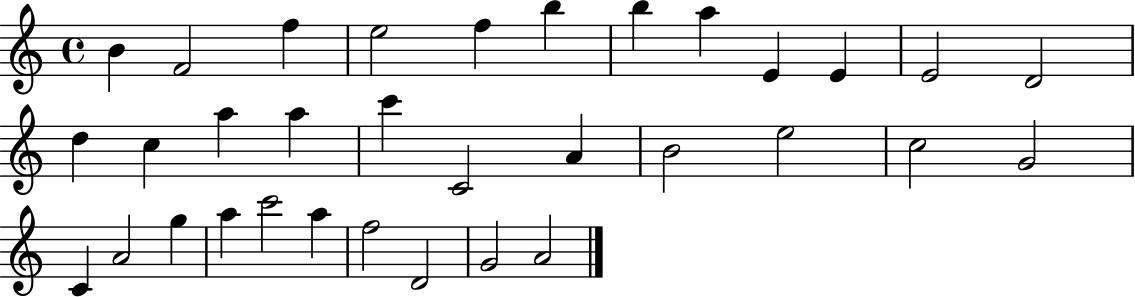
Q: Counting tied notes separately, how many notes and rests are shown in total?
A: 33